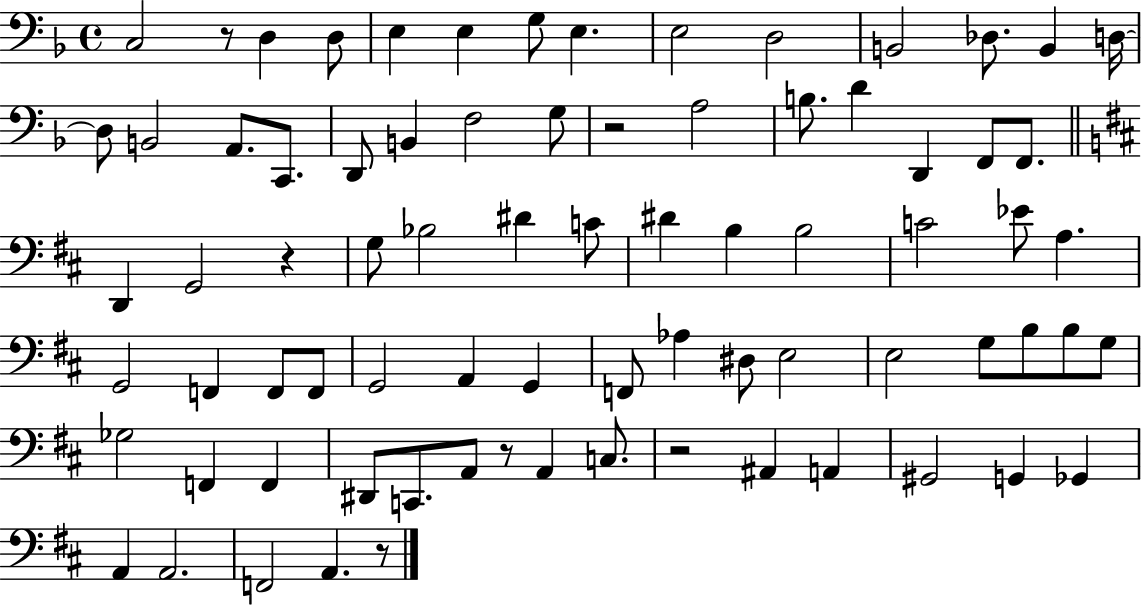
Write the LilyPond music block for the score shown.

{
  \clef bass
  \time 4/4
  \defaultTimeSignature
  \key f \major
  c2 r8 d4 d8 | e4 e4 g8 e4. | e2 d2 | b,2 des8. b,4 d16~ | \break d8 b,2 a,8. c,8. | d,8 b,4 f2 g8 | r2 a2 | b8. d'4 d,4 f,8 f,8. | \break \bar "||" \break \key d \major d,4 g,2 r4 | g8 bes2 dis'4 c'8 | dis'4 b4 b2 | c'2 ees'8 a4. | \break g,2 f,4 f,8 f,8 | g,2 a,4 g,4 | f,8 aes4 dis8 e2 | e2 g8 b8 b8 g8 | \break ges2 f,4 f,4 | dis,8 c,8. a,8 r8 a,4 c8. | r2 ais,4 a,4 | gis,2 g,4 ges,4 | \break a,4 a,2. | f,2 a,4. r8 | \bar "|."
}